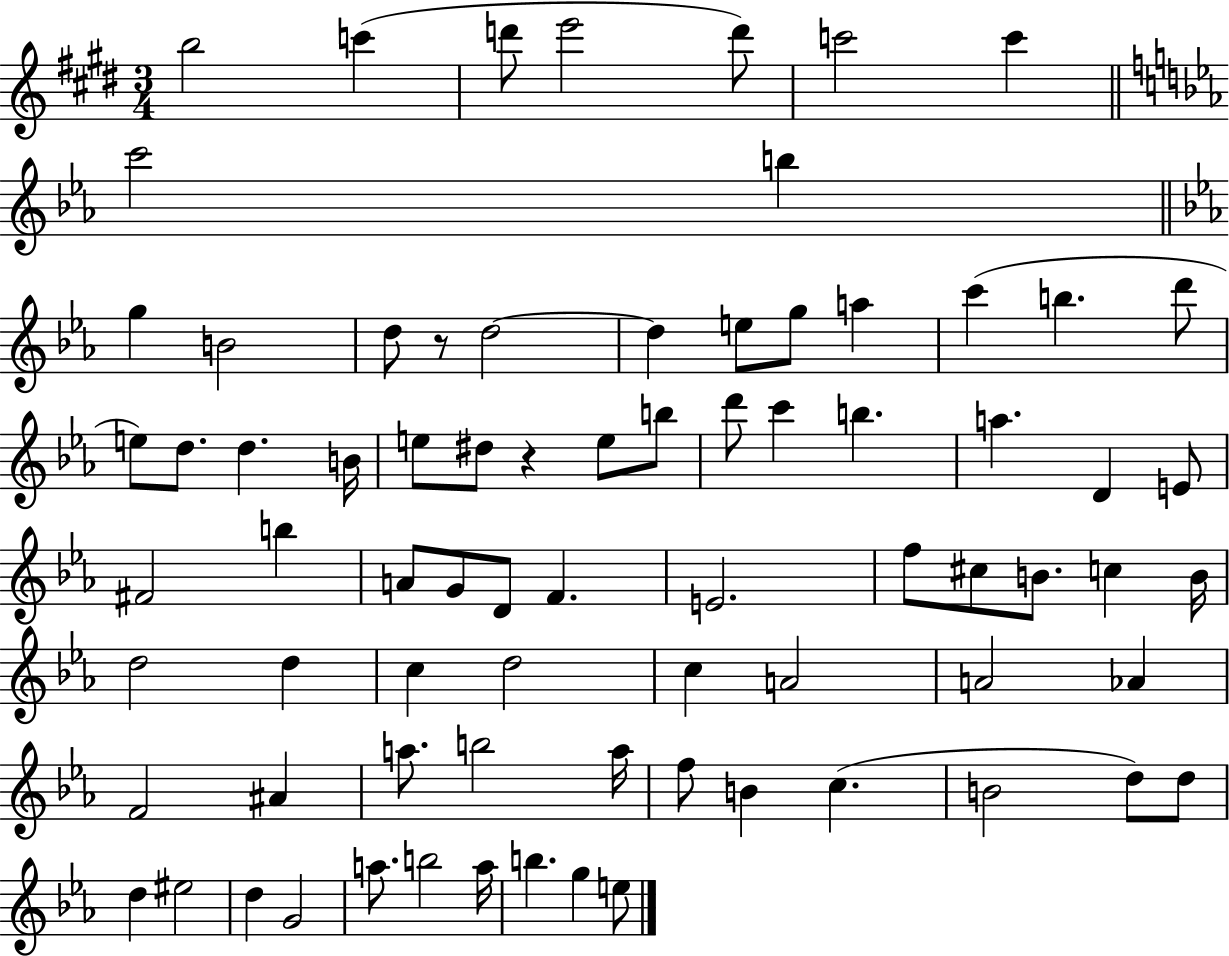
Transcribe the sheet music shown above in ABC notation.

X:1
T:
M:3/4
L:1/8
K:E
b4 (=c'2 | =d' e'4 =d') | =c'4 =c'2 ||
K:Eb
c'4 =b2 ||
K:Cm
g2 =B4 | d z d4- | d2 =e g =a2 | (c'2 =b3 d' |
=e) d3/2 d3 =B/2 | =e ^d z2 =e =b | d' c'2 =b3 | =a3 D2 =E |
^F4 =b2 | =A G D F3 | =E6 | f ^c =B3/2 =c2 =B/2 |
d4 d2 | c2 d4 | c2 =A4 | =A4 _A2 |
F4 ^A2 | =a3/2 =b4 =a/2 | f =B2 (c3 | =B4 d) d |
d2 ^e4 | d2 G4 | =a3/2 =b4 =a/2 | =b3 g2 =e |]